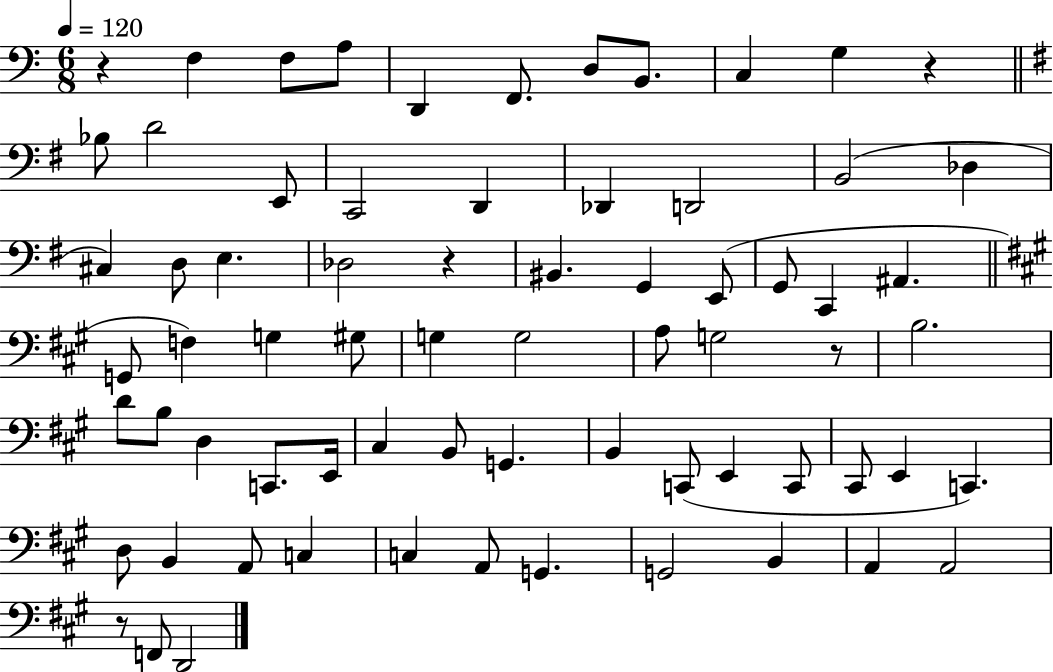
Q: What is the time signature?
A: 6/8